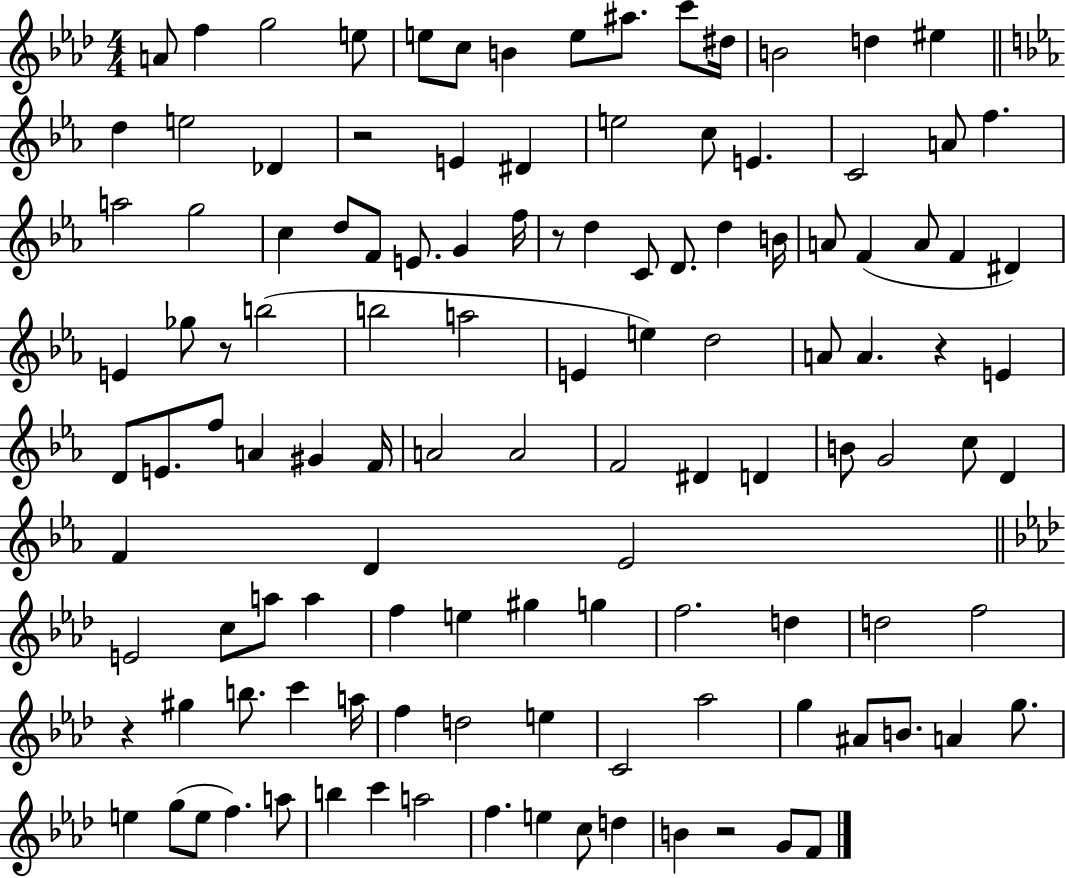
A4/e F5/q G5/h E5/e E5/e C5/e B4/q E5/e A#5/e. C6/e D#5/s B4/h D5/q E#5/q D5/q E5/h Db4/q R/h E4/q D#4/q E5/h C5/e E4/q. C4/h A4/e F5/q. A5/h G5/h C5/q D5/e F4/e E4/e. G4/q F5/s R/e D5/q C4/e D4/e. D5/q B4/s A4/e F4/q A4/e F4/q D#4/q E4/q Gb5/e R/e B5/h B5/h A5/h E4/q E5/q D5/h A4/e A4/q. R/q E4/q D4/e E4/e. F5/e A4/q G#4/q F4/s A4/h A4/h F4/h D#4/q D4/q B4/e G4/h C5/e D4/q F4/q D4/q Eb4/h E4/h C5/e A5/e A5/q F5/q E5/q G#5/q G5/q F5/h. D5/q D5/h F5/h R/q G#5/q B5/e. C6/q A5/s F5/q D5/h E5/q C4/h Ab5/h G5/q A#4/e B4/e. A4/q G5/e. E5/q G5/e E5/e F5/q. A5/e B5/q C6/q A5/h F5/q. E5/q C5/e D5/q B4/q R/h G4/e F4/e